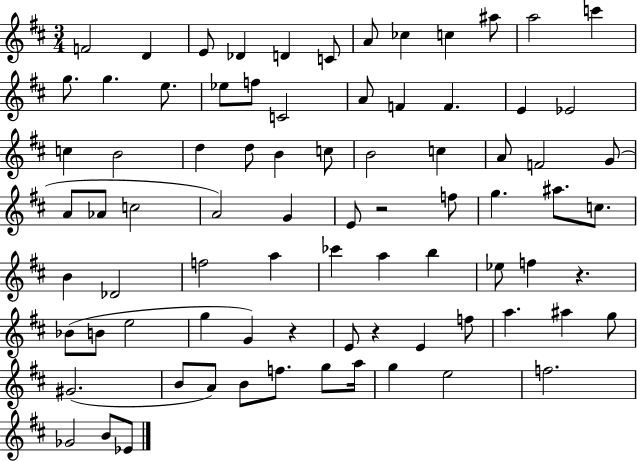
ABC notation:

X:1
T:
M:3/4
L:1/8
K:D
=F4 D2 | E _D2 =D2 =C | A _c2 =c2 ^a | a4 =c'2 |
g3/2 g3 e3/2 | _e =f =C4 | A =F2 =F3 | E2 _E4 |
=c2 B4 | d2 d B2 =c | B4 =c2 | A =F4 (G |
A _A =c4 | A4) G2 | E z4 =f | g3 ^a3/2 =c3/2 |
B2 _D4 | =f4 a2 | _c'2 a2 b2 | _e =f2 z3 |
(_B =B e4 | g2 G2) z2 | E z2 E2 =f | a3 ^a2 g |
(^G6 | B A) B =f3/2 g a/2 | g2 e4 | =f6 |
_G4 B _E |]